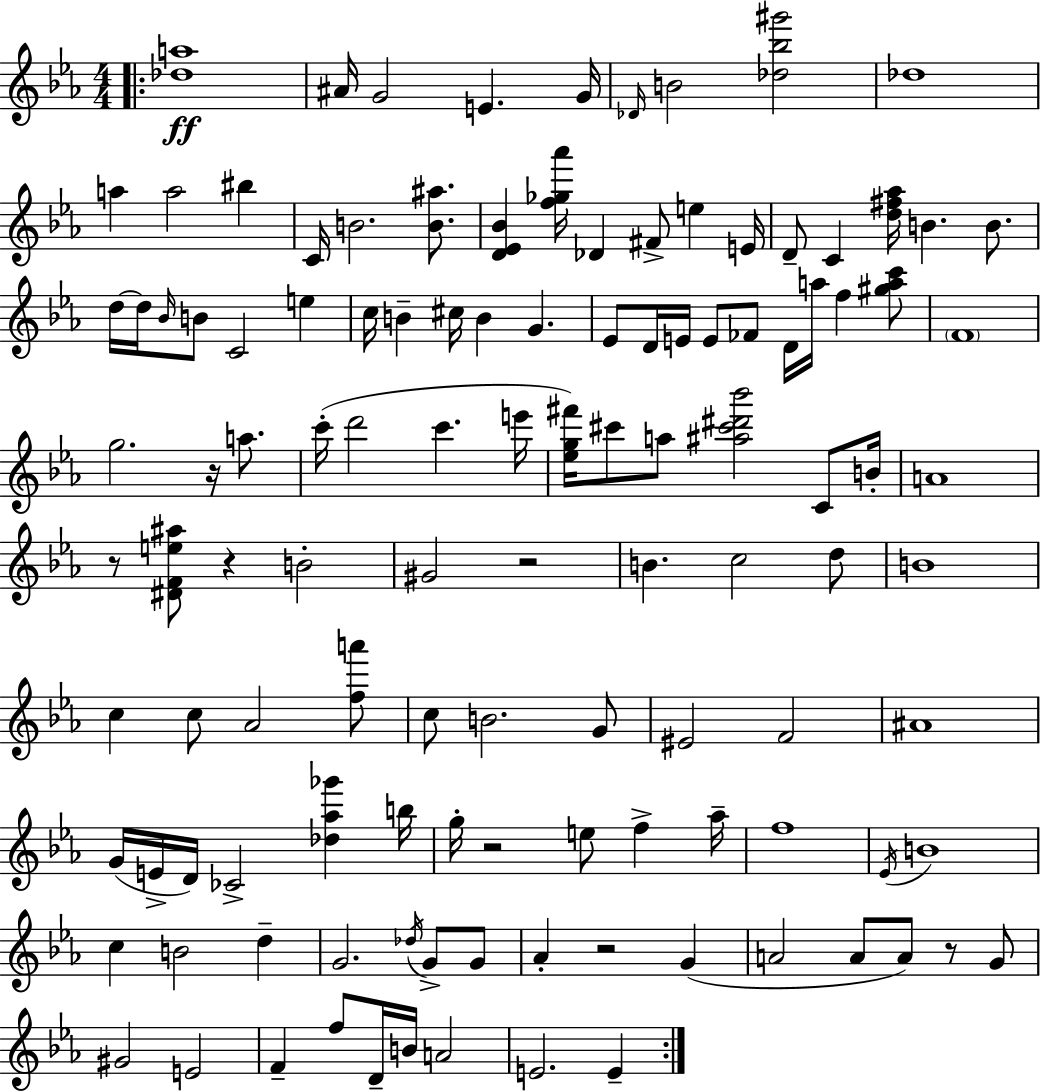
X:1
T:
M:4/4
L:1/8
K:Cm
|: !ff![_d=a]8 | ^A/2 G4 =E3 G/2 | {_D/2} =B4 [_d_b^g']4 | _d8 |
=a2 =a4 ^b2 | C/2 =B6 [=B^a]3/2 | [DEB]2 [f_ga']/2 _D2 !accent!^F =e2 =E/2 | !tenuto!D C2 [d^fa]/2 =B3 =B3/2 |
d/2- d/2 {B/2} =B C4 =e2 | c/2 !tenuto!=B2 ^c/2 =B2 G3 | E D/2 =E/2 =E _F D/2 =a/2 =f2 [^g=ac'] | F8 |
g6 z/2 =a3/2 | (.c'/2 d'4 c'3 =e'/2 | [eg^f']/2) ^c' =a [^a^c'^d'b']4 =C .=B/2 | =A8 |
z [^DF=e^a] z2 .=B4 | ^G4 z4 | =B3 c4 d | =B8 |
c2 c A4 [f=a'] | c =B6 G | ^E4 F4 | ^A8 |
(G/2 !accent!=E/2 D/2) !accent!_C4 [_da_g']2 =b/2 | .g/2 z4 =e !accent!f2 !tenuto!a/2 | f8 | {/E/2} =B8 |
c2 =B4 !tenuto!d2 | G6 {/_d/2} !accent!G G | .A2 z4 (G2 | =A4 =A =A) z G |
^G4 =E4 | !tenuto!F2 f !tenuto!D/2 =B/2 =A4 | =E6 !tenuto!=E2 :|